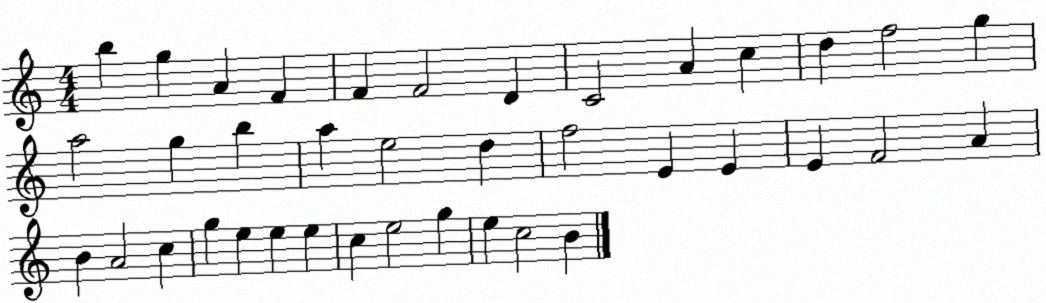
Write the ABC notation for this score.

X:1
T:
M:4/4
L:1/8
K:C
b2 g2 A2 F2 | F2 F4 D2 | C4 A2 c2 | d2 f4 g2 |
a4 g2 b2 | a2 e4 d2 | f4 E2 E2 | E2 F4 A2 |
B2 A4 c2 | g2 e2 e2 e2 | c2 e4 g2 | e2 c4 B2 |]